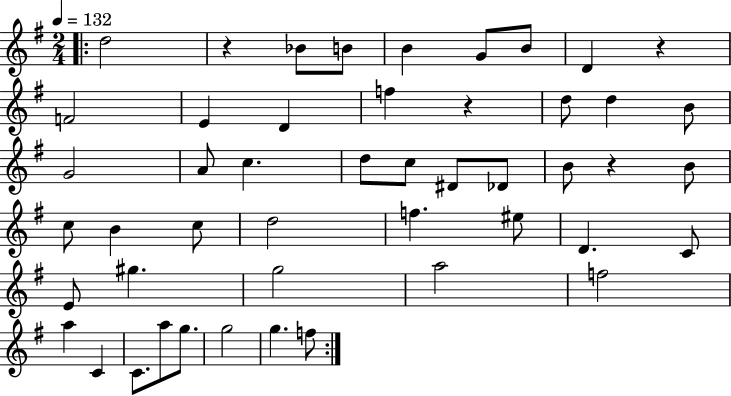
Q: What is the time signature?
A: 2/4